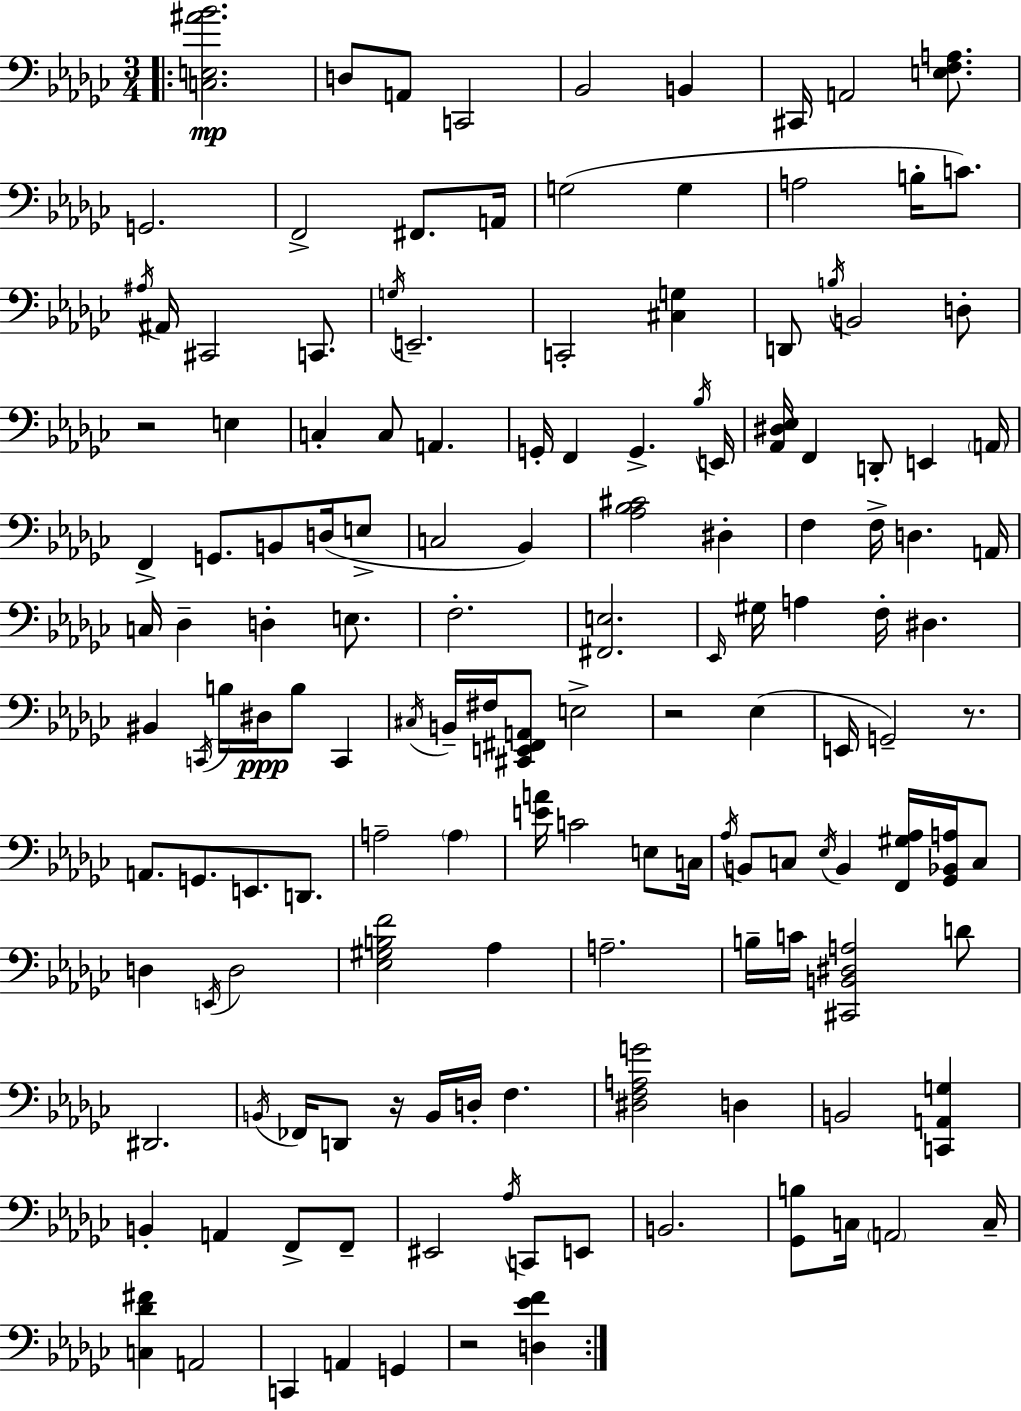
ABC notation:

X:1
T:
M:3/4
L:1/8
K:Ebm clef=bass
|: !mp![=C,=E,^AB]6 | =D, =A,, =C,,4 | B,,4 =B,,2 | ^C,,/2 =A,,4 [=E,F,=A,]3/2 |
=G,,6 | !accent!F,,4 ^F,,3/2 =A,,/2 | (=G,4 =G,2 | =A,4 .=B,/2 =C3/2) |
{/^A,/2} ^A,,/2 ^C,,4 =C,,3/2 | {/=G,/2} !tenuto!=E,,6 | .=C,,4 [^C,=G,]2 | =D,, {/=B,/2} =B,,4 .=D, |
z4 =E,2 | .=C,2 =C, =A,,3 | .=G,,/2 F,,2 !accent!=G,,3 {/B,/2} =E,,/2 | [A,,^D,E,]/2 F,,2 .=D,, =E,,2 =A,,/2 |
!accent!F,,2 =G,,3/2 =B,, (=D,/2 !accent!=E, | =C,4 B,,2) | [A,B,^C]4 .^D,2 | F,2 !accent!F,/2 =D,3 =A,,/2 |
=C,/2 !tenuto!D,2 .=D,2 =E,3/2 | .F,6 | [^F,,=E,]6 | {E,,/2} ^G,/2 =A,2 .F,/2 ^D,3 |
^B,,2 {/=C,,/2} =B,/2 !ppp!^D,/2 =B, =C,,2 | {/^C,/2} !tenuto!=B,,/2 ^F,/2 [^C,,=E,,^F,,=A,,] !accent!=E,4 | z4 (E,2 | =E,,/2 !tenuto!=G,,4) z3/2 |
=A,,3/2 =G,,3/2 =E,,3/2 =D,,3/2 | !tenuto!=A,4 =A,2 | [=E=A]/2 =C4 =E, =C,/2 | {/A,/2} =B,, =C, {/E,/2} =B,,2 [F,,^G,A,]/2 [_G,,_B,,=A,]/2 =C, |
=D,2 {/=E,,/2} =D,4 | [E,^G,=B,F]4 A,2 | !tenuto!=A,6 | !tenuto!=B,/2 =C/2 [^C,,=B,,^D,=A,]4 =D |
^D,,6 | {/=B,,/2} _F,,/2 =D,, z/2 =B,,/2 .=D,/2 =F,3 | [^D,F,=A,=G]4 =D,2 | =B,,4 [=C,,=A,,=G,]2 |
.=B,,2 =A,,2 !accent!F,, !tenuto!F,, | ^E,,4 {/A,/2} =C,, =E,, | =B,,6 | [G,,=B,] =C,/2 =A,,4 !tenuto!=C,/2 |
[=C,D^F]2 =A,,4 | =C,,2 =A,,2 =G,,2 | z4 [=D,EF]2 :|